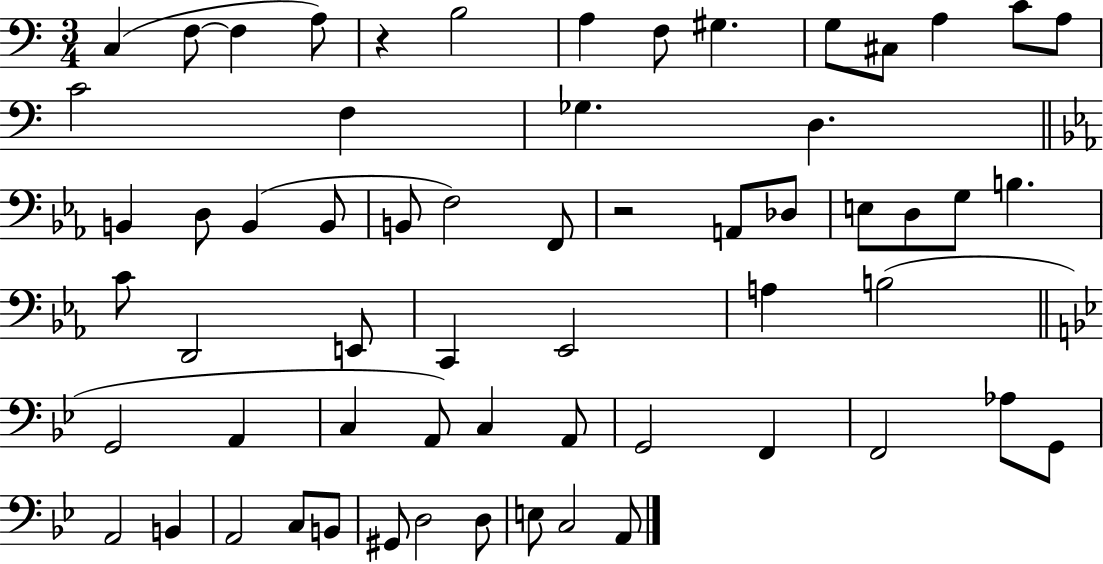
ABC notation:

X:1
T:
M:3/4
L:1/8
K:C clef=bass
(C,2 F,- F,2 A,) | z2 B,4 | A,2 F, ^G,3 | G, ^C, A,2 =C A, |
C4 F,2 | _G,3 D,3 ||
K:Eb clef=bass
=B,,2 D, (=B,,2 =B,, | =B,, F,4) F,, | z4 =A,, _D, | =E, D, G, =B,3 |
C D,,4 =E,, | C,,2 E,,4 | =A,2 (=B,4 ||
K:Gm clef=bass
G,,4 A,,2 | C,2 A,,) C,2 A,, | G,,4 F,,2 | F,,4 _A, G,, |
A,,4 =B,,2 | A,,4 C, =B,, | ^G,, D,4 D, | =E, C,4 A,, |]